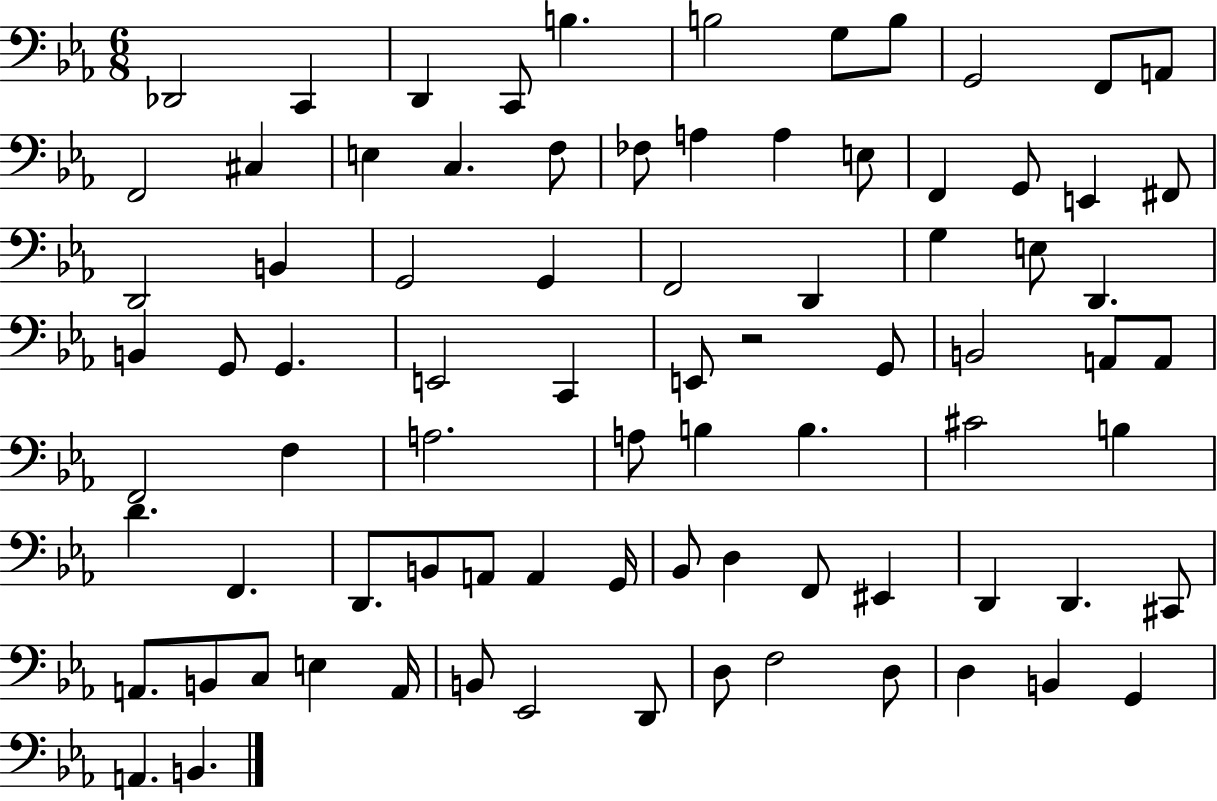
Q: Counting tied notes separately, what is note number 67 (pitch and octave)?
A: B2